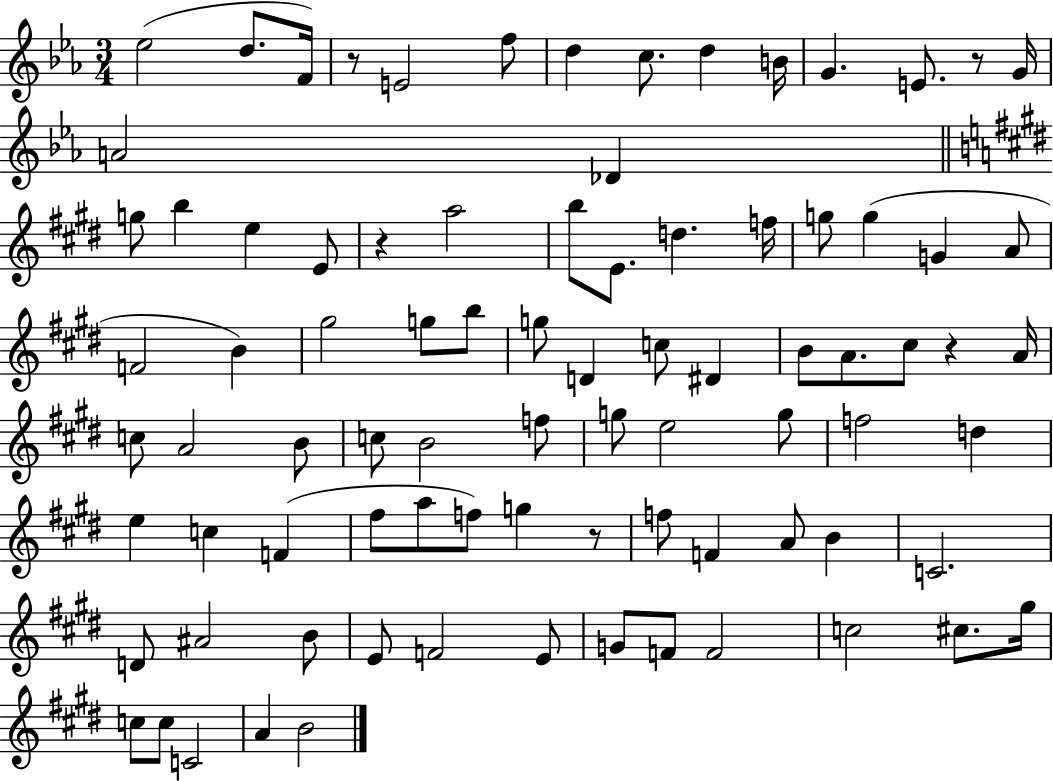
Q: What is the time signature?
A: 3/4